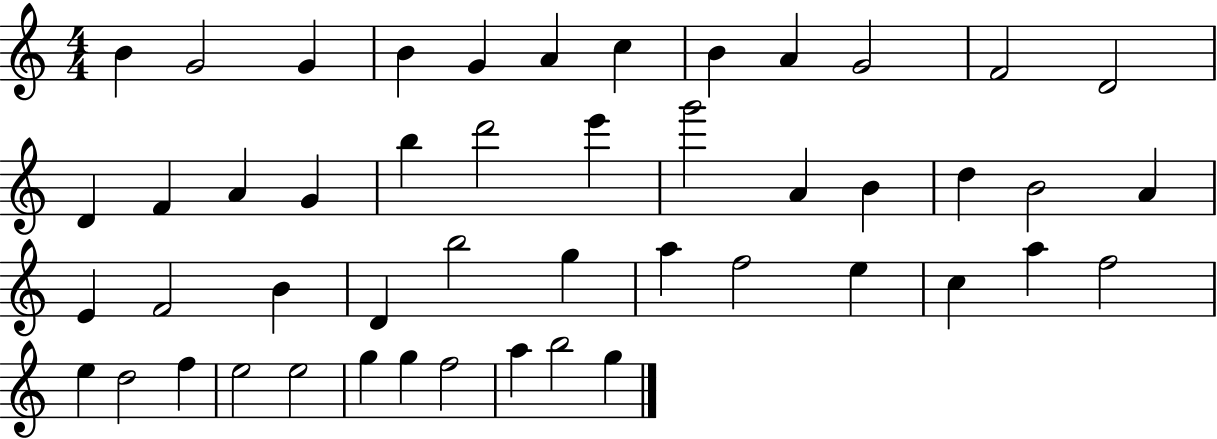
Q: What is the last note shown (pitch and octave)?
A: G5